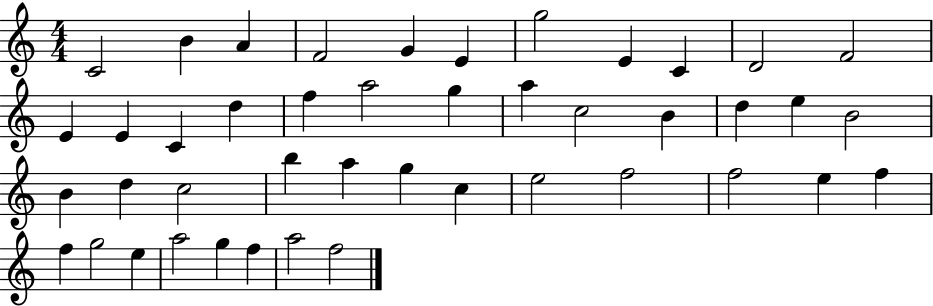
X:1
T:
M:4/4
L:1/8
K:C
C4 B2 A2 | F4 G2 E2 | g4 E2 C2 | D4 F4 |
E2 E2 C2 d2 | f2 a4 g2 | a2 c4 B2 | d2 e2 B4 |
B2 d2 c4 | b2 a2 g2 c2 | e4 f4 | f4 e2 f2 |
f2 g4 e2 | a4 g2 f2 | a4 f4 |]